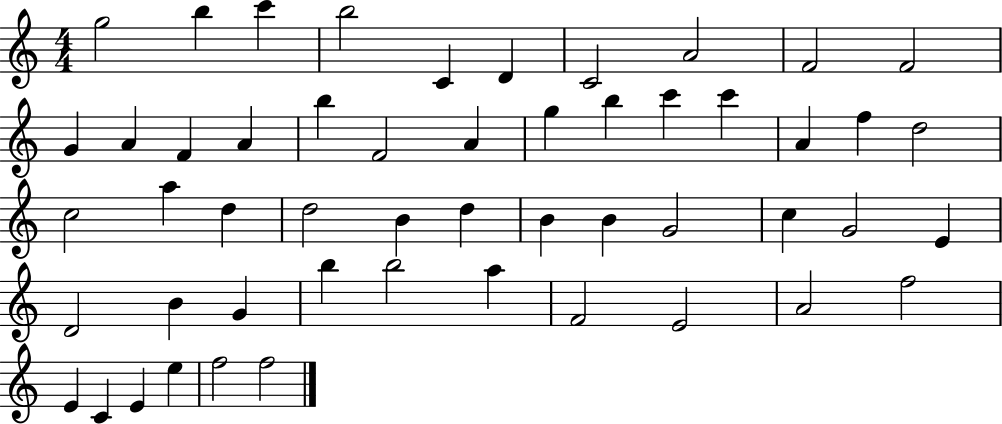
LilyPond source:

{
  \clef treble
  \numericTimeSignature
  \time 4/4
  \key c \major
  g''2 b''4 c'''4 | b''2 c'4 d'4 | c'2 a'2 | f'2 f'2 | \break g'4 a'4 f'4 a'4 | b''4 f'2 a'4 | g''4 b''4 c'''4 c'''4 | a'4 f''4 d''2 | \break c''2 a''4 d''4 | d''2 b'4 d''4 | b'4 b'4 g'2 | c''4 g'2 e'4 | \break d'2 b'4 g'4 | b''4 b''2 a''4 | f'2 e'2 | a'2 f''2 | \break e'4 c'4 e'4 e''4 | f''2 f''2 | \bar "|."
}